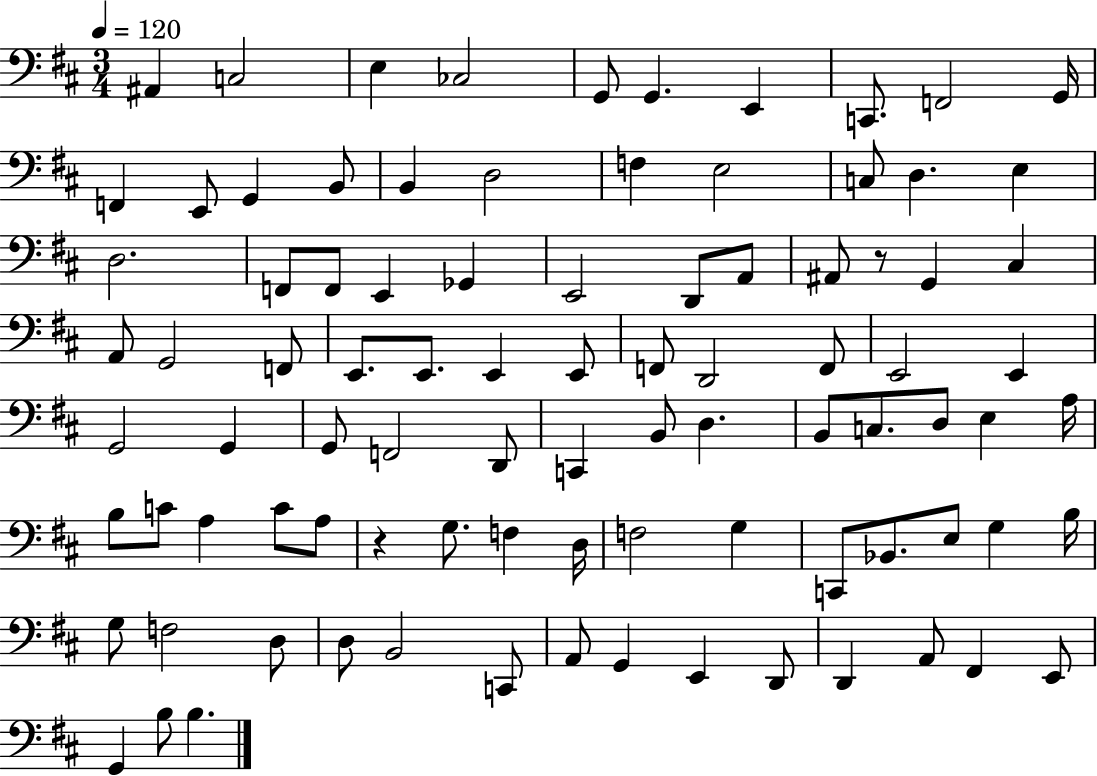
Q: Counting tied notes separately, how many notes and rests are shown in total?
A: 91